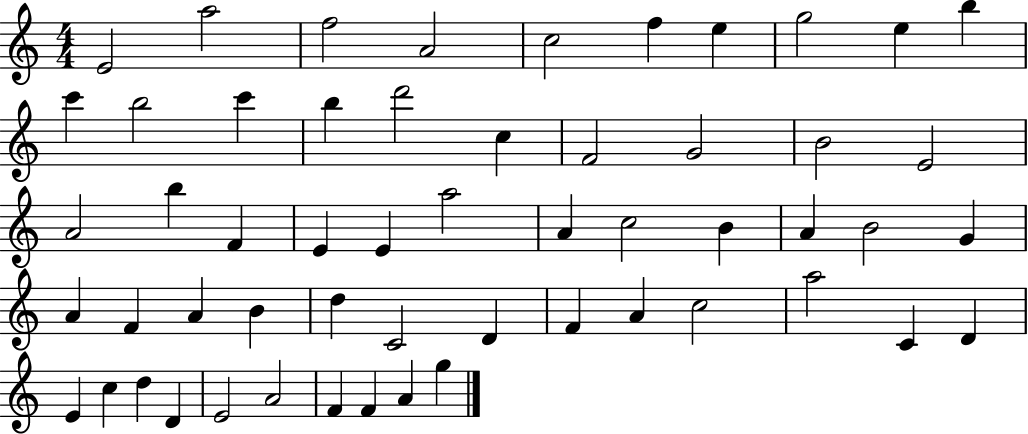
{
  \clef treble
  \numericTimeSignature
  \time 4/4
  \key c \major
  e'2 a''2 | f''2 a'2 | c''2 f''4 e''4 | g''2 e''4 b''4 | \break c'''4 b''2 c'''4 | b''4 d'''2 c''4 | f'2 g'2 | b'2 e'2 | \break a'2 b''4 f'4 | e'4 e'4 a''2 | a'4 c''2 b'4 | a'4 b'2 g'4 | \break a'4 f'4 a'4 b'4 | d''4 c'2 d'4 | f'4 a'4 c''2 | a''2 c'4 d'4 | \break e'4 c''4 d''4 d'4 | e'2 a'2 | f'4 f'4 a'4 g''4 | \bar "|."
}